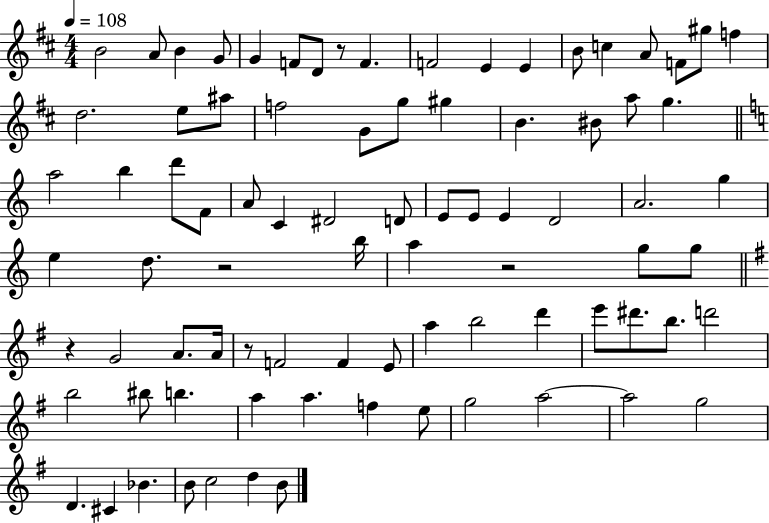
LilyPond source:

{
  \clef treble
  \numericTimeSignature
  \time 4/4
  \key d \major
  \tempo 4 = 108
  b'2 a'8 b'4 g'8 | g'4 f'8 d'8 r8 f'4. | f'2 e'4 e'4 | b'8 c''4 a'8 f'8 gis''8 f''4 | \break d''2. e''8 ais''8 | f''2 g'8 g''8 gis''4 | b'4. bis'8 a''8 g''4. | \bar "||" \break \key c \major a''2 b''4 d'''8 f'8 | a'8 c'4 dis'2 d'8 | e'8 e'8 e'4 d'2 | a'2. g''4 | \break e''4 d''8. r2 b''16 | a''4 r2 g''8 g''8 | \bar "||" \break \key g \major r4 g'2 a'8. a'16 | r8 f'2 f'4 e'8 | a''4 b''2 d'''4 | e'''8 dis'''8. b''8. d'''2 | \break b''2 bis''8 b''4. | a''4 a''4. f''4 e''8 | g''2 a''2~ | a''2 g''2 | \break d'4. cis'4 bes'4. | b'8 c''2 d''4 b'8 | \bar "|."
}